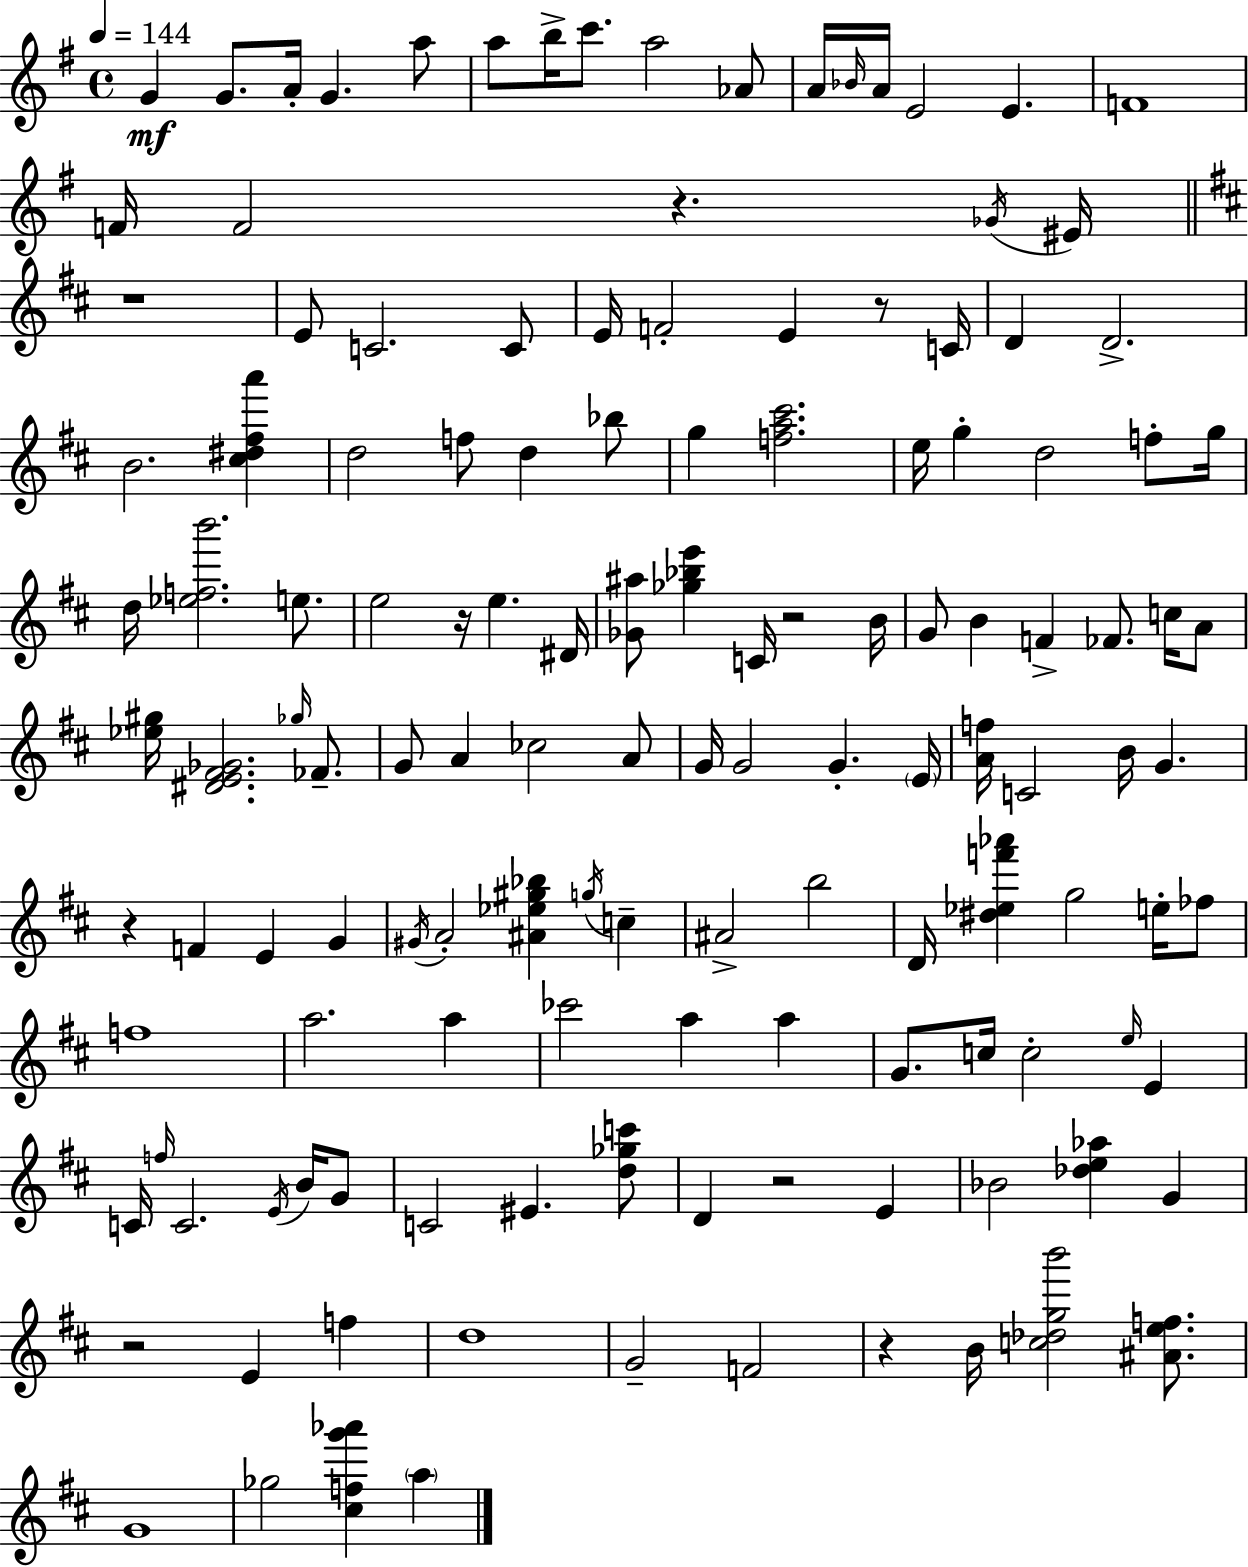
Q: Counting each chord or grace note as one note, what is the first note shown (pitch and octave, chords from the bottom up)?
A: G4